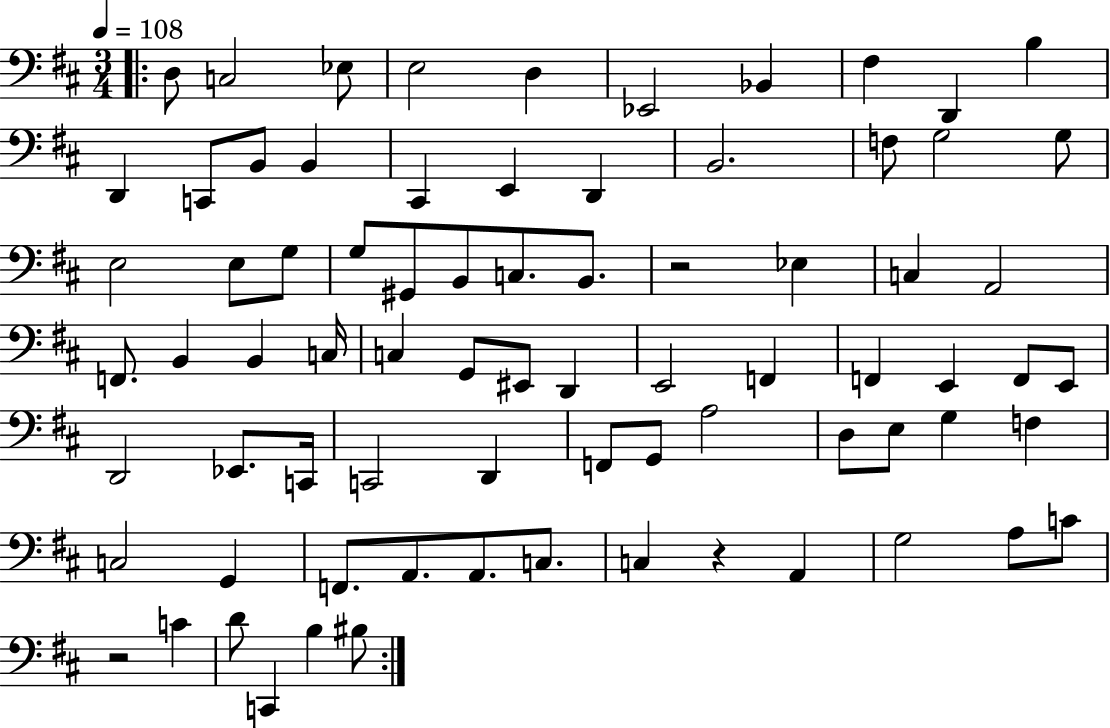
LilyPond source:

{
  \clef bass
  \numericTimeSignature
  \time 3/4
  \key d \major
  \tempo 4 = 108
  \repeat volta 2 { \bar ".|:" d8 c2 ees8 | e2 d4 | ees,2 bes,4 | fis4 d,4 b4 | \break d,4 c,8 b,8 b,4 | cis,4 e,4 d,4 | b,2. | f8 g2 g8 | \break e2 e8 g8 | g8 gis,8 b,8 c8. b,8. | r2 ees4 | c4 a,2 | \break f,8. b,4 b,4 c16 | c4 g,8 eis,8 d,4 | e,2 f,4 | f,4 e,4 f,8 e,8 | \break d,2 ees,8. c,16 | c,2 d,4 | f,8 g,8 a2 | d8 e8 g4 f4 | \break c2 g,4 | f,8. a,8. a,8. c8. | c4 r4 a,4 | g2 a8 c'8 | \break r2 c'4 | d'8 c,4 b4 bis8 | }
}